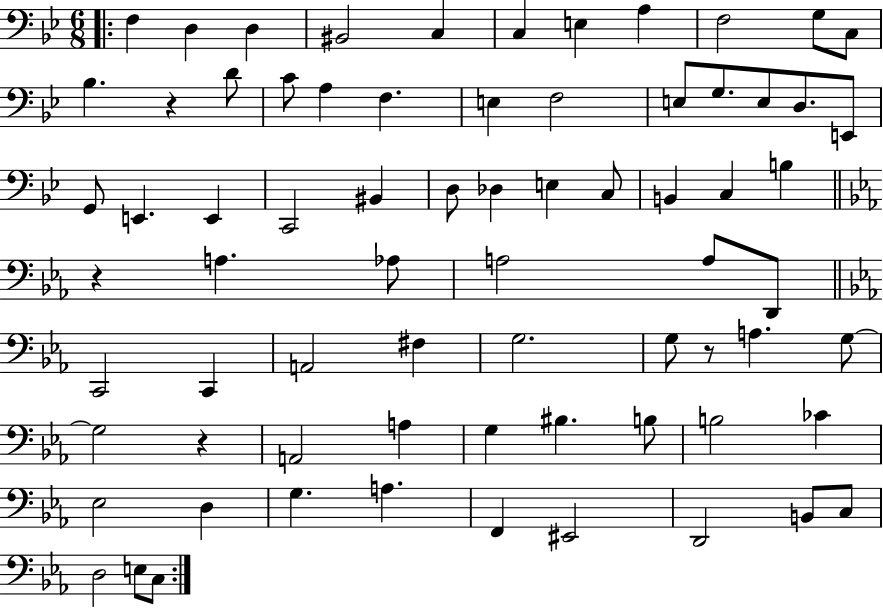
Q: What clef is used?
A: bass